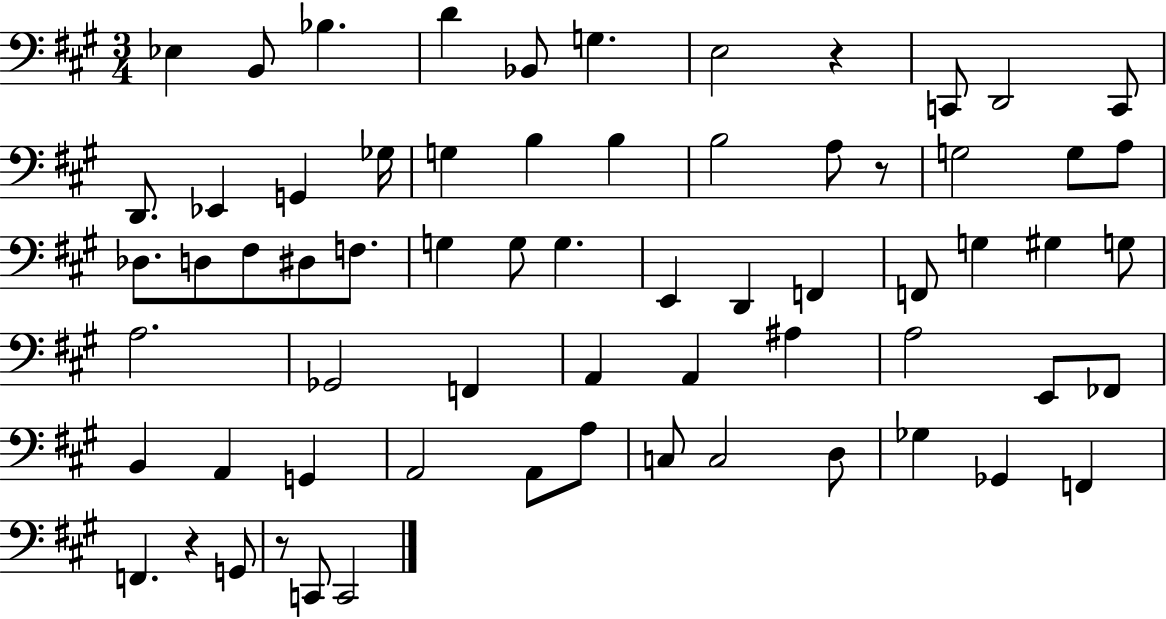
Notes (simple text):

Eb3/q B2/e Bb3/q. D4/q Bb2/e G3/q. E3/h R/q C2/e D2/h C2/e D2/e. Eb2/q G2/q Gb3/s G3/q B3/q B3/q B3/h A3/e R/e G3/h G3/e A3/e Db3/e. D3/e F#3/e D#3/e F3/e. G3/q G3/e G3/q. E2/q D2/q F2/q F2/e G3/q G#3/q G3/e A3/h. Gb2/h F2/q A2/q A2/q A#3/q A3/h E2/e Fb2/e B2/q A2/q G2/q A2/h A2/e A3/e C3/e C3/h D3/e Gb3/q Gb2/q F2/q F2/q. R/q G2/e R/e C2/e C2/h